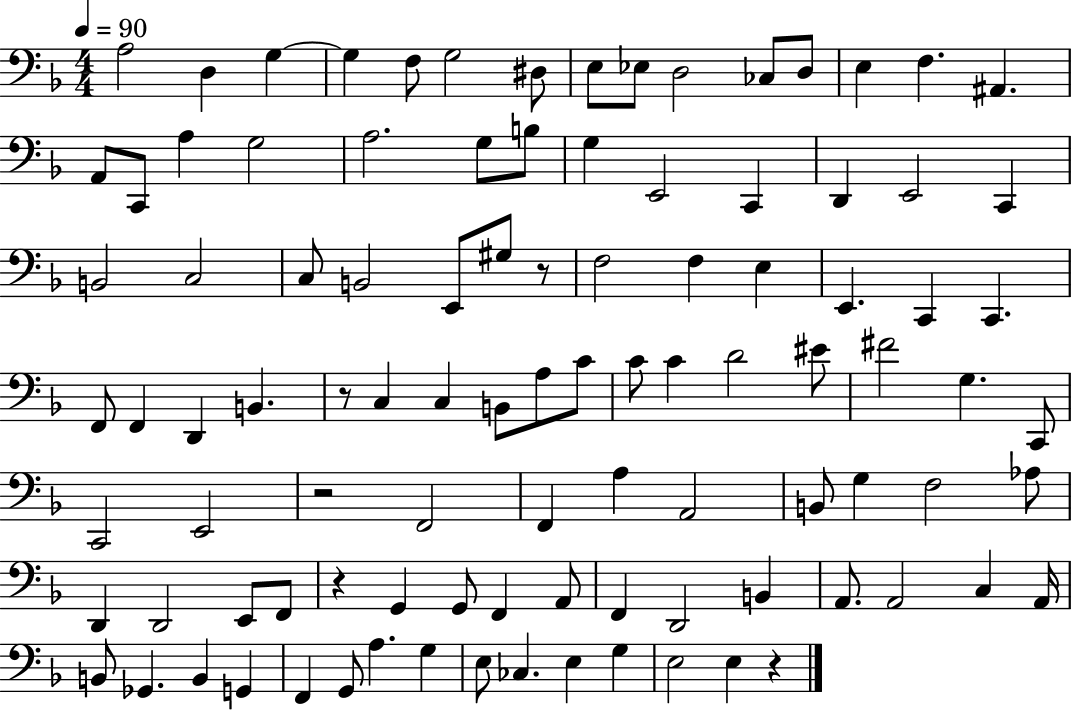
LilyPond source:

{
  \clef bass
  \numericTimeSignature
  \time 4/4
  \key f \major
  \tempo 4 = 90
  a2 d4 g4~ | g4 f8 g2 dis8 | e8 ees8 d2 ces8 d8 | e4 f4. ais,4. | \break a,8 c,8 a4 g2 | a2. g8 b8 | g4 e,2 c,4 | d,4 e,2 c,4 | \break b,2 c2 | c8 b,2 e,8 gis8 r8 | f2 f4 e4 | e,4. c,4 c,4. | \break f,8 f,4 d,4 b,4. | r8 c4 c4 b,8 a8 c'8 | c'8 c'4 d'2 eis'8 | fis'2 g4. c,8 | \break c,2 e,2 | r2 f,2 | f,4 a4 a,2 | b,8 g4 f2 aes8 | \break d,4 d,2 e,8 f,8 | r4 g,4 g,8 f,4 a,8 | f,4 d,2 b,4 | a,8. a,2 c4 a,16 | \break b,8 ges,4. b,4 g,4 | f,4 g,8 a4. g4 | e8 ces4. e4 g4 | e2 e4 r4 | \break \bar "|."
}